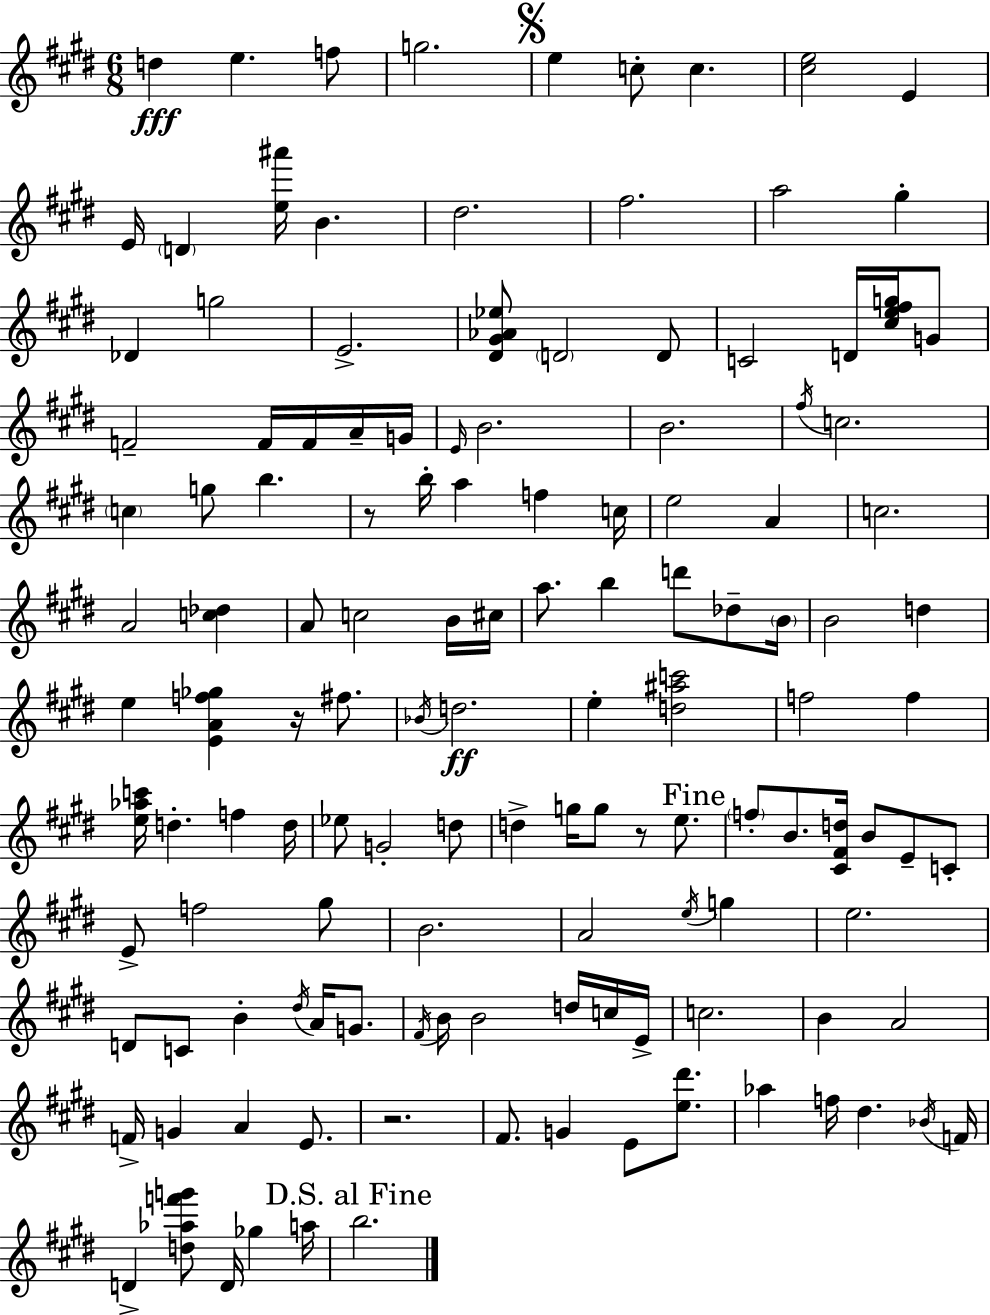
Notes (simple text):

D5/q E5/q. F5/e G5/h. E5/q C5/e C5/q. [C#5,E5]/h E4/q E4/s D4/q [E5,A#6]/s B4/q. D#5/h. F#5/h. A5/h G#5/q Db4/q G5/h E4/h. [D#4,G#4,Ab4,Eb5]/e D4/h D4/e C4/h D4/s [C#5,E5,F#5,G5]/s G4/e F4/h F4/s F4/s A4/s G4/s {E4/s} B4/h. B4/h. {F#5/s} C5/h. C5/q G5/e B5/q. R/e B5/s A5/q F5/q C5/s E5/h A4/q C5/h. A4/h [C5,Db5]/q A4/e C5/h B4/s C#5/s A5/e. B5/q D6/e Db5/e B4/s B4/h D5/q E5/q [E4,A4,F5,Gb5]/q R/s F#5/e. {Bb4/s} D5/h. E5/q [D5,A#5,C6]/h F5/h F5/q [E5,Ab5,C6]/s D5/q. F5/q D5/s Eb5/e G4/h D5/e D5/q G5/s G5/e R/e E5/e. F5/e B4/e. [C#4,F#4,D5]/s B4/e E4/e C4/e E4/e F5/h G#5/e B4/h. A4/h {E5/s} G5/q E5/h. D4/e C4/e B4/q {D#5/s} A4/s G4/e. {F#4/s} B4/s B4/h D5/s C5/s E4/s C5/h. B4/q A4/h F4/s G4/q A4/q E4/e. R/h. F#4/e. G4/q E4/e [E5,D#6]/e. Ab5/q F5/s D#5/q. {Bb4/s} F4/s D4/q [D5,Ab5,F6,G6]/e D4/s Gb5/q A5/s B5/h.